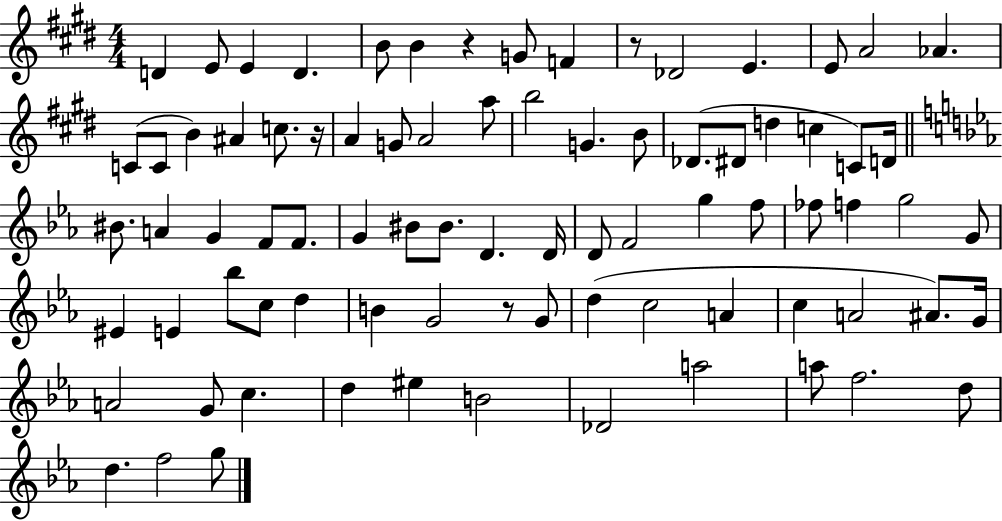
{
  \clef treble
  \numericTimeSignature
  \time 4/4
  \key e \major
  d'4 e'8 e'4 d'4. | b'8 b'4 r4 g'8 f'4 | r8 des'2 e'4. | e'8 a'2 aes'4. | \break c'8( c'8 b'4) ais'4 c''8. r16 | a'4 g'8 a'2 a''8 | b''2 g'4. b'8 | des'8.( dis'8 d''4 c''4 c'8) d'16 | \break \bar "||" \break \key c \minor bis'8. a'4 g'4 f'8 f'8. | g'4 bis'8 bis'8. d'4. d'16 | d'8 f'2 g''4 f''8 | fes''8 f''4 g''2 g'8 | \break eis'4 e'4 bes''8 c''8 d''4 | b'4 g'2 r8 g'8 | d''4( c''2 a'4 | c''4 a'2 ais'8.) g'16 | \break a'2 g'8 c''4. | d''4 eis''4 b'2 | des'2 a''2 | a''8 f''2. d''8 | \break d''4. f''2 g''8 | \bar "|."
}